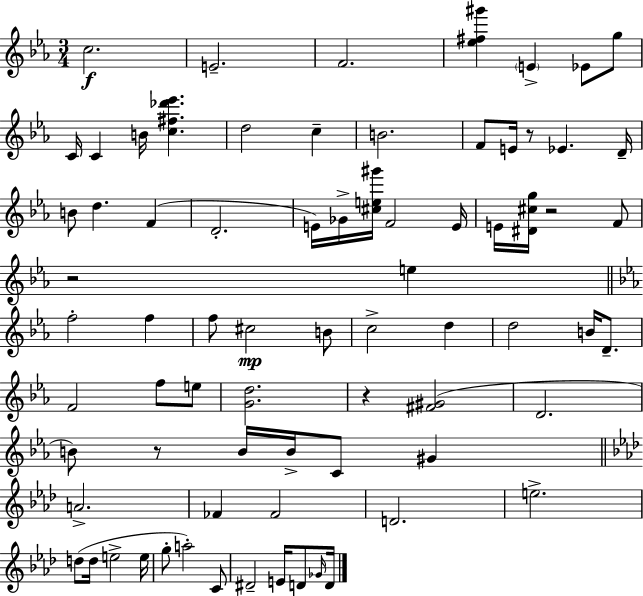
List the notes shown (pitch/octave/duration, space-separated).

C5/h. E4/h. F4/h. [Eb5,F#5,G#6]/q E4/q Eb4/e G5/e C4/s C4/q B4/s [C5,F#5,Db6,Eb6]/q. D5/h C5/q B4/h. F4/e E4/s R/e Eb4/q. D4/s B4/e D5/q. F4/q D4/h. E4/s Gb4/s [C#5,E5,G#6]/s F4/h E4/s E4/s [D#4,C#5,G5]/s R/h F4/e R/h E5/q F5/h F5/q F5/e C#5/h B4/e C5/h D5/q D5/h B4/s D4/e. F4/h F5/e E5/e [G4,D5]/h. R/q [F#4,G#4]/h D4/h. B4/e R/e B4/s B4/s C4/e G#4/q A4/h. Fb4/q Fb4/h D4/h. E5/h. D5/e D5/s E5/h E5/s G5/e A5/h C4/e D#4/h E4/s D4/e {Gb4/s} D4/s